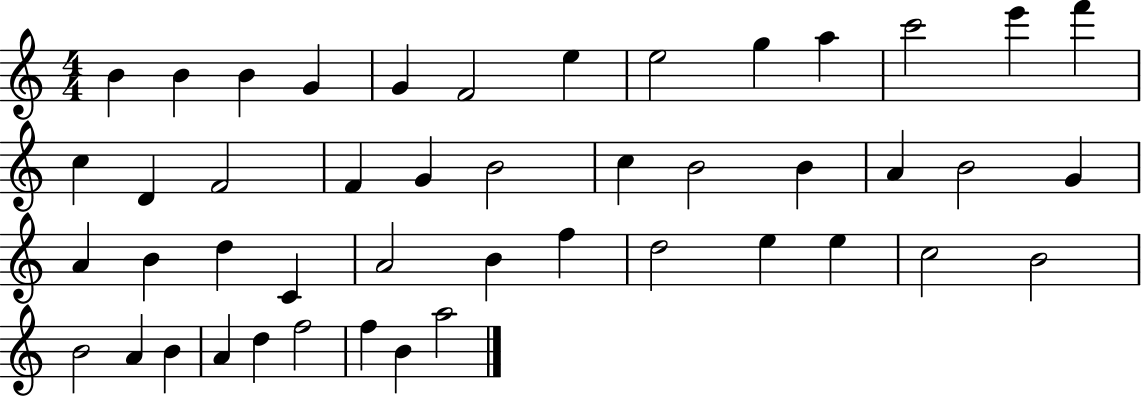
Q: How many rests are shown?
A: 0